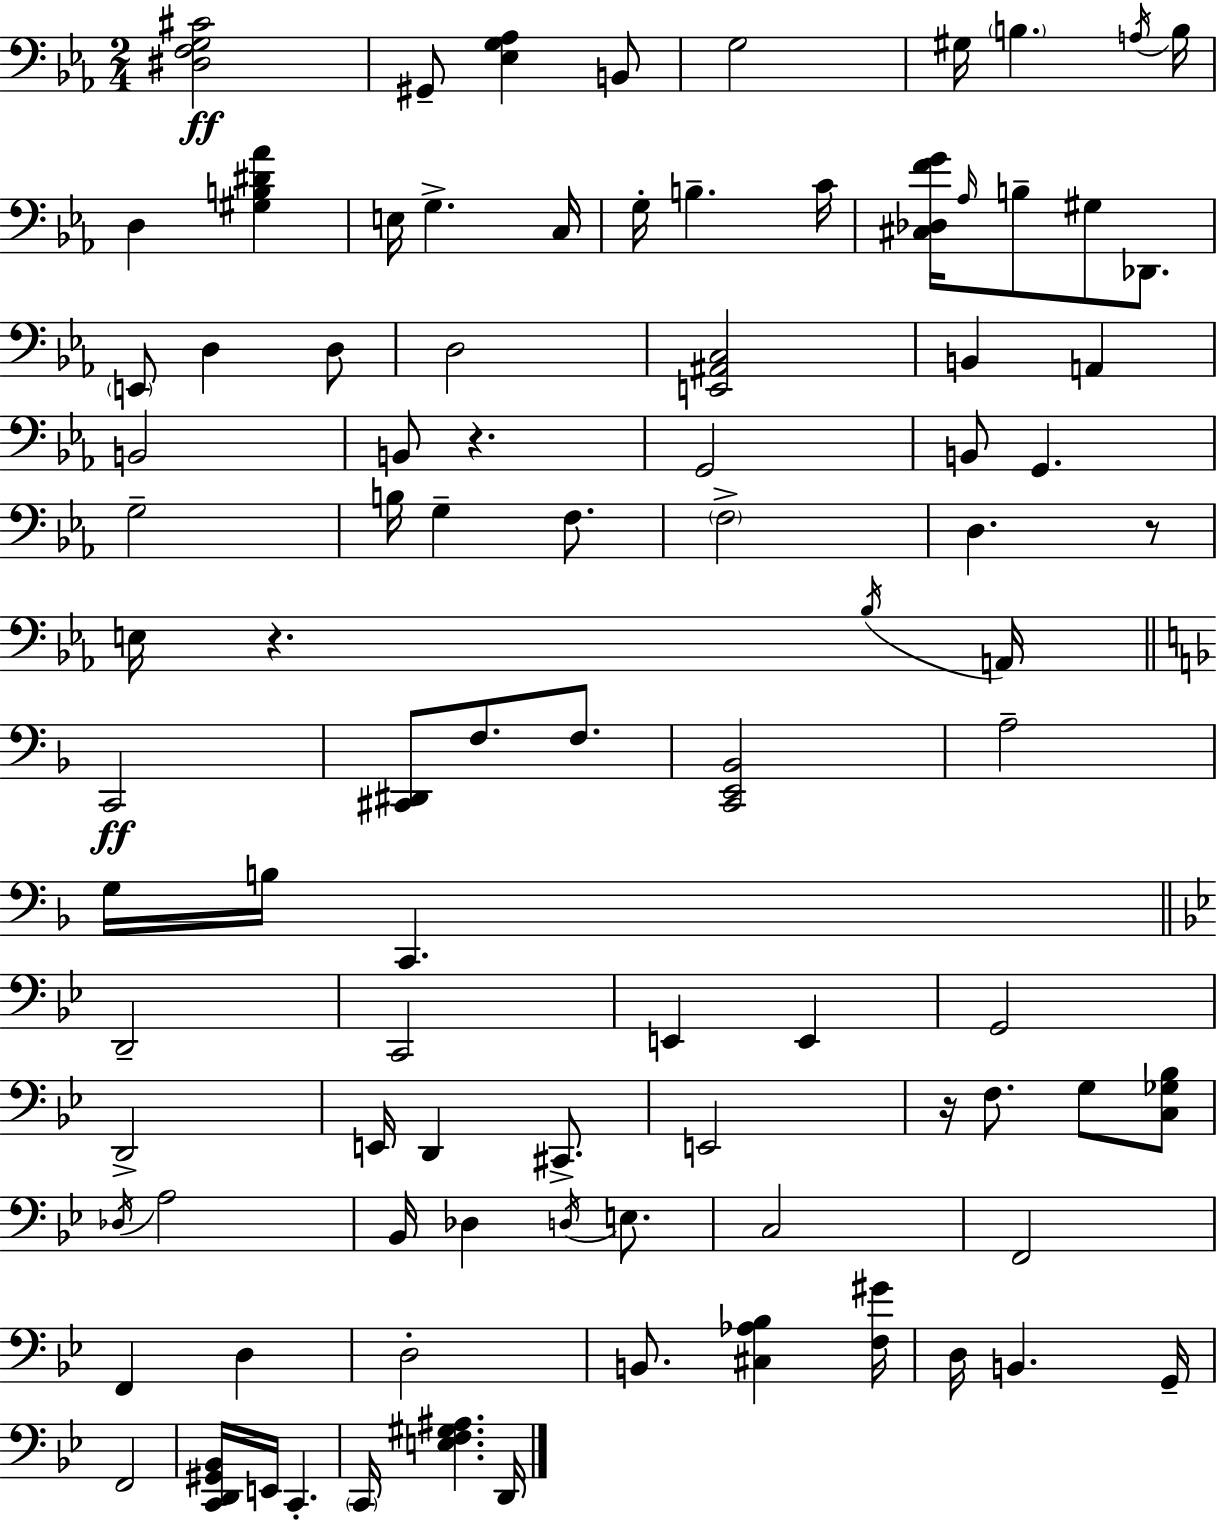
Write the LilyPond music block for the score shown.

{
  \clef bass
  \numericTimeSignature
  \time 2/4
  \key ees \major
  <dis f g cis'>2\ff | gis,8-- <ees g aes>4 b,8 | g2 | gis16 \parenthesize b4. \acciaccatura { a16 } b16 | \break d4 <gis b dis' aes'>4 | e16 g4.-> c16 | g16-. b4.-- c'16 | <cis des f' g'>16 \grace { aes16 } b8-- gis8 des,8. | \break \parenthesize e,8 d4 d8 | d2 | <e, ais, c>2 | b,4 a,4 | \break b,2 | b,8 r4. | g,2 | b,8 g,4. | \break g2-- | b16 g4-- f8. | \parenthesize f2-> | d4. r8 | \break e16 r4. \acciaccatura { bes16 } a,16 | \bar "||" \break \key f \major c,2\ff | <cis, dis,>8 f8. f8. | <c, e, bes,>2 | a2-- | \break g16 b16 c,4. | \bar "||" \break \key bes \major d,2-- | c,2 | e,4 e,4 | g,2 | \break d,2-> | e,16 d,4 cis,8.-> | e,2 | r16 f8. g8 <c ges bes>8 | \break \acciaccatura { des16 } a2 | bes,16 des4 \acciaccatura { d16 } e8. | c2 | f,2 | \break f,4 d4 | d2-. | b,8. <cis aes bes>4 <f gis'>16 | d16 b,4. g,16-- | \break f,2 | <c, d, gis, bes,>16 e,16 c,4.-. | \parenthesize c,16 <e f gis ais>4. d,16 | \bar "|."
}